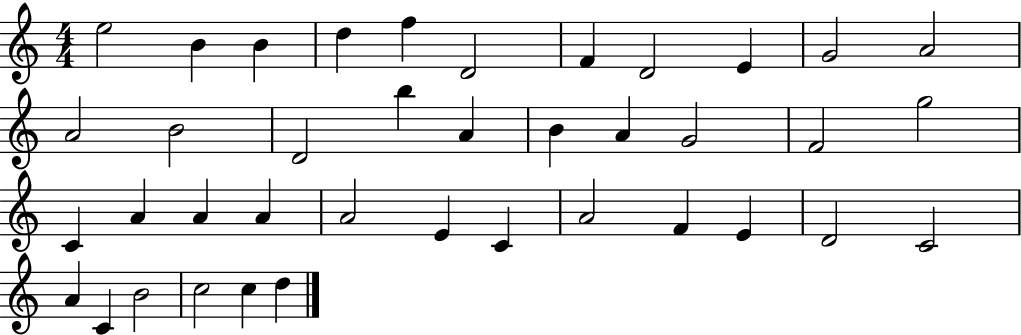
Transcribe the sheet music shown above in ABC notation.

X:1
T:
M:4/4
L:1/8
K:C
e4 B2 B2 | d2 f2 D4 | F2 D4 E2 | G4 A4 |
A4 B4 | D4 b2 A2 | B2 A2 G4 | F4 g4 |
C2 A2 A2 A2 | A4 E2 C2 | A4 F2 E2 | D4 C4 |
A2 C2 B4 | c4 c2 d2 |]